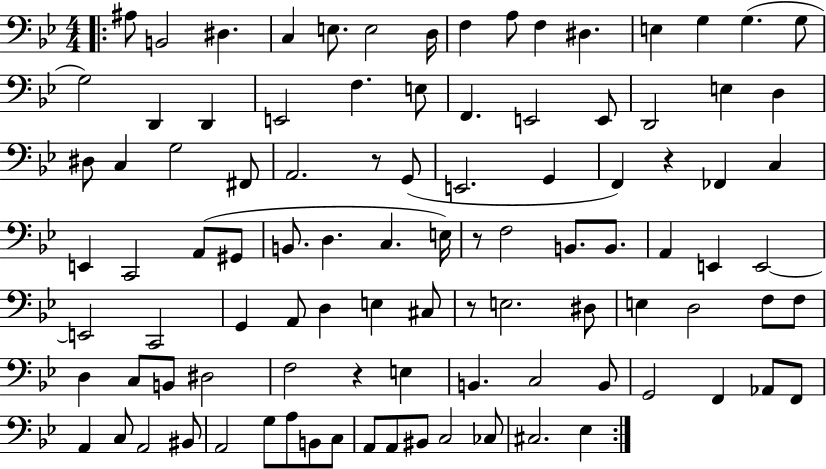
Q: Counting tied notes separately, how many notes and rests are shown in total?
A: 99